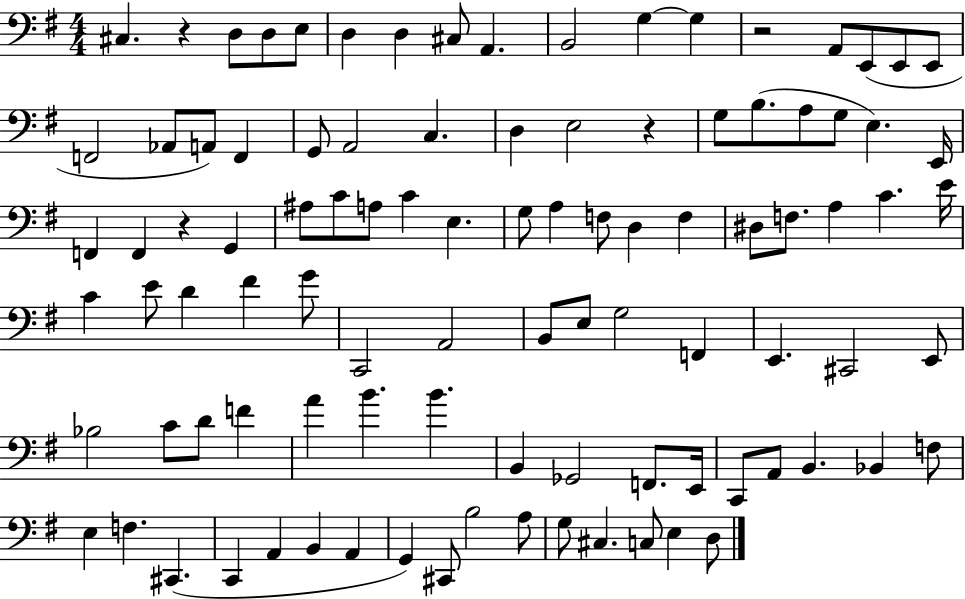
{
  \clef bass
  \numericTimeSignature
  \time 4/4
  \key g \major
  cis4. r4 d8 d8 e8 | d4 d4 cis8 a,4. | b,2 g4~ g4 | r2 a,8 e,8( e,8 e,8 | \break f,2 aes,8 a,8) f,4 | g,8 a,2 c4. | d4 e2 r4 | g8 b8.( a8 g8 e4.) e,16 | \break f,4 f,4 r4 g,4 | ais8 c'8 a8 c'4 e4. | g8 a4 f8 d4 f4 | dis8 f8. a4 c'4. e'16 | \break c'4 e'8 d'4 fis'4 g'8 | c,2 a,2 | b,8 e8 g2 f,4 | e,4. cis,2 e,8 | \break bes2 c'8 d'8 f'4 | a'4 b'4. b'4. | b,4 ges,2 f,8. e,16 | c,8 a,8 b,4. bes,4 f8 | \break e4 f4. cis,4.( | c,4 a,4 b,4 a,4 | g,4) cis,8 b2 a8 | g8 cis4. c8 e4 d8 | \break \bar "|."
}